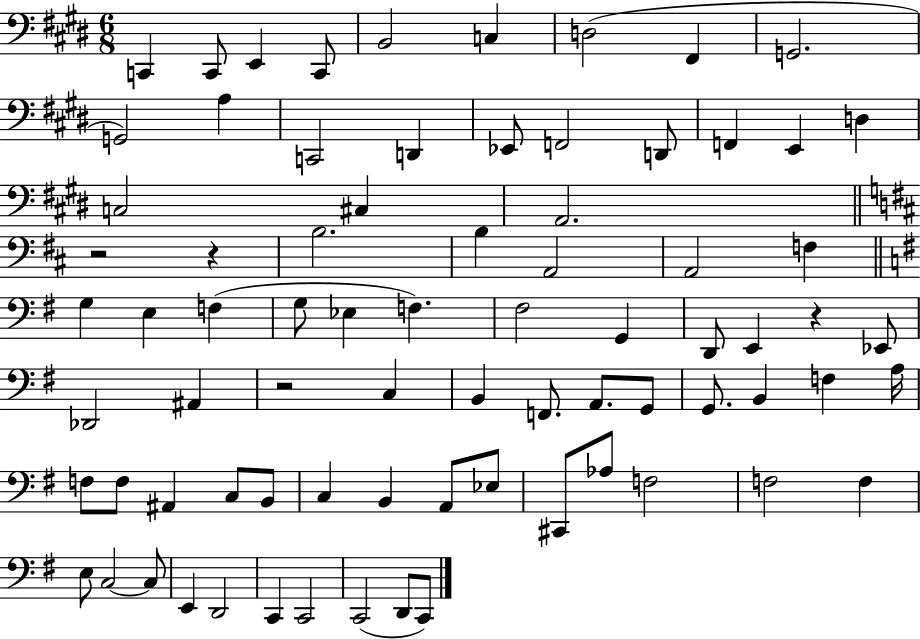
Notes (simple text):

C2/q C2/e E2/q C2/e B2/h C3/q D3/h F#2/q G2/h. G2/h A3/q C2/h D2/q Eb2/e F2/h D2/e F2/q E2/q D3/q C3/h C#3/q A2/h. R/h R/q B3/h. B3/q A2/h A2/h F3/q G3/q E3/q F3/q G3/e Eb3/q F3/q. F#3/h G2/q D2/e E2/q R/q Eb2/e Db2/h A#2/q R/h C3/q B2/q F2/e. A2/e. G2/e G2/e. B2/q F3/q A3/s F3/e F3/e A#2/q C3/e B2/e C3/q B2/q A2/e Eb3/e C#2/e Ab3/e F3/h F3/h F3/q E3/e C3/h C3/e E2/q D2/h C2/q C2/h C2/h D2/e C2/e